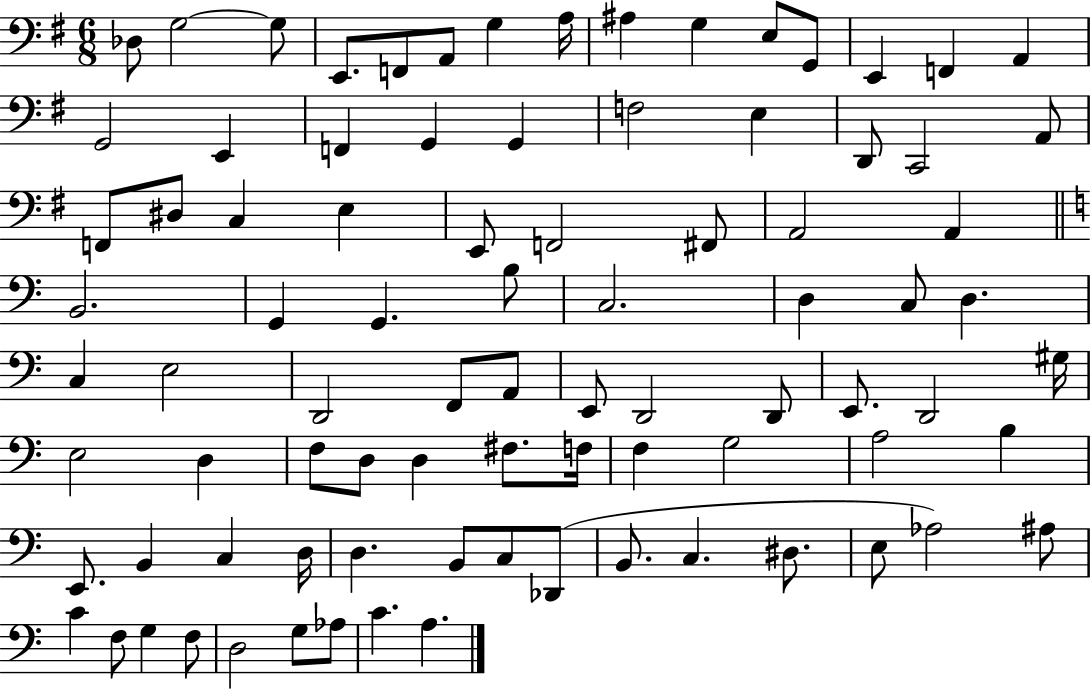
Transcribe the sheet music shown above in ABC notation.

X:1
T:
M:6/8
L:1/8
K:G clef=bass
_D, G,4- G, | E,,3/2 =F,, A,, G,2 A,/2 | ^A,2 G,2 E, G,, | E,,2 =F,,2 A,,2 |
G,,4 E,,2 | =F,,2 G,,2 G,,2 | =F,4 E,2 | D,, C,,4 A,, |
=F,, ^D, C,2 E,2 | E,, =F,,4 ^F,, | A,,4 A,,2 ||
K:C clef=bass
B,,6 | G,,2 G,,3 B, | C,6 | D,2 C, D,3 |
C,2 E,4 | D,,4 F,, A,, | E,, D,,4 D,, | E,,3/2 D,,4 ^G,/2 |
E,4 D,2 | F, D, D,2 ^F,3/2 =F,/2 | F,2 G,4 | A,4 B,2 |
E,,3/2 B,,2 C,2 D,/2 | D,3 B,, C, (_D,, | B,,3/2 C,3 ^D,3/2 | E, _A,4) ^A, |
C2 F, G,2 F, | D,4 G, _A, | C3 A,3 |]